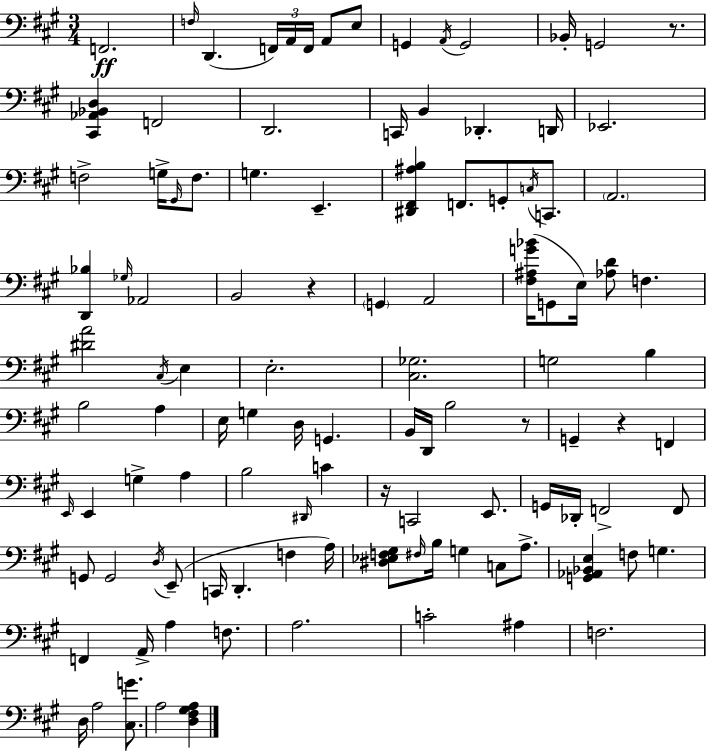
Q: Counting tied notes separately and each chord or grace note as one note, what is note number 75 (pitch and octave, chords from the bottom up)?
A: F2